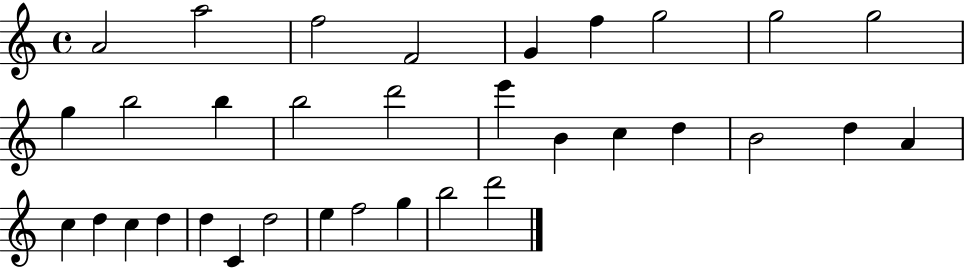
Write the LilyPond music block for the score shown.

{
  \clef treble
  \time 4/4
  \defaultTimeSignature
  \key c \major
  a'2 a''2 | f''2 f'2 | g'4 f''4 g''2 | g''2 g''2 | \break g''4 b''2 b''4 | b''2 d'''2 | e'''4 b'4 c''4 d''4 | b'2 d''4 a'4 | \break c''4 d''4 c''4 d''4 | d''4 c'4 d''2 | e''4 f''2 g''4 | b''2 d'''2 | \break \bar "|."
}